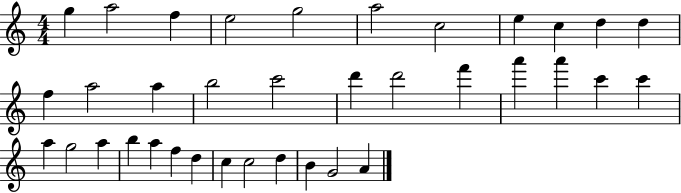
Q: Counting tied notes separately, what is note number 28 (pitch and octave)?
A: A5